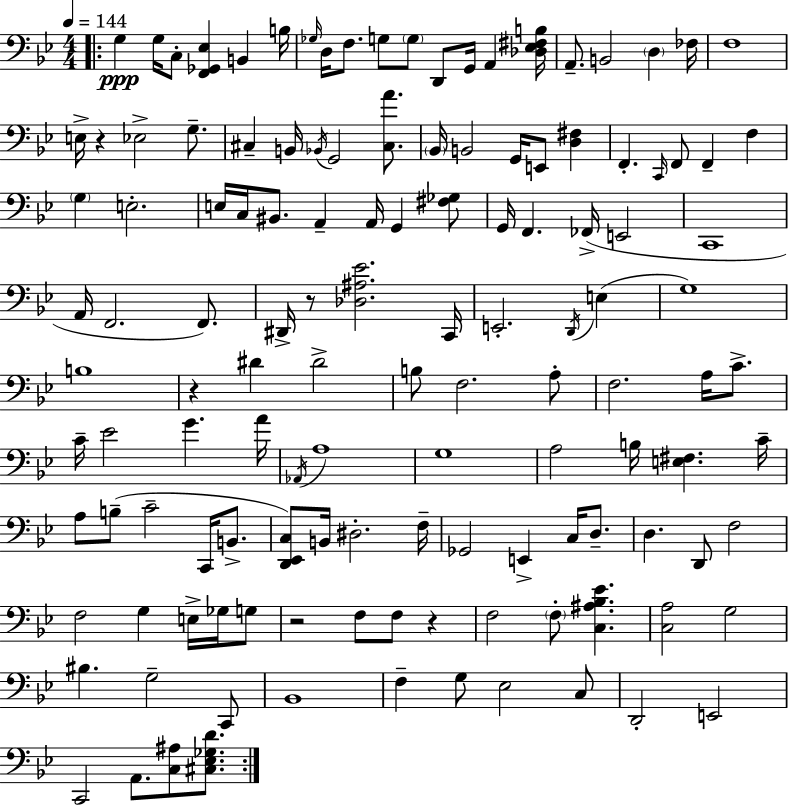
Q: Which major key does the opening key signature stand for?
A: Bb major